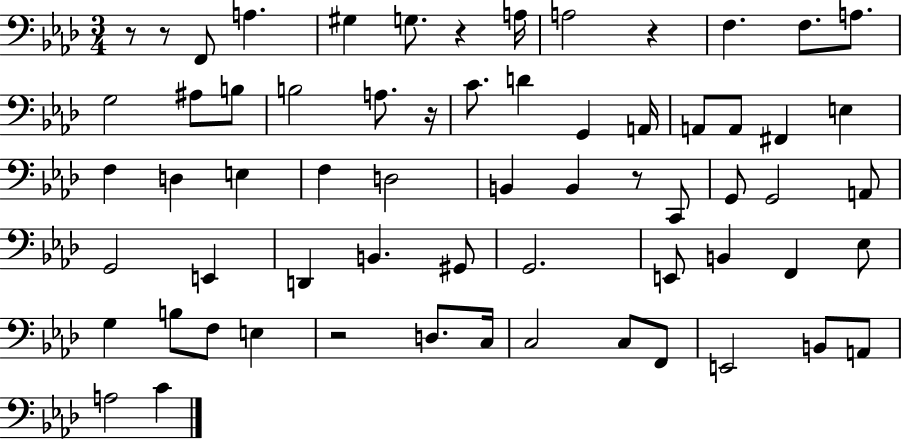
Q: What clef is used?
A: bass